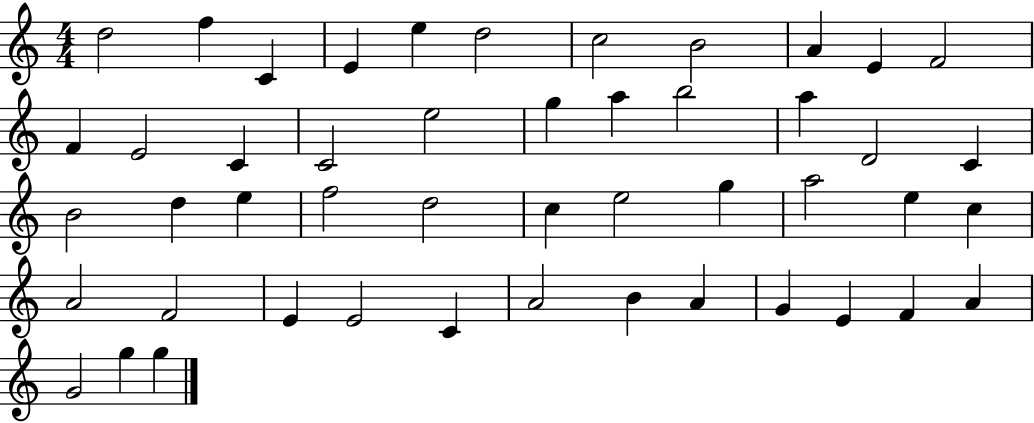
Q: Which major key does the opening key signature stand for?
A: C major